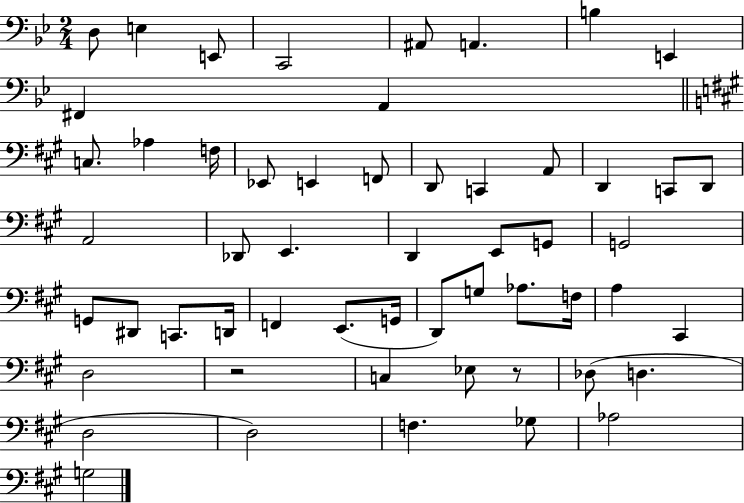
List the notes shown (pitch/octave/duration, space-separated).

D3/e E3/q E2/e C2/h A#2/e A2/q. B3/q E2/q F#2/q A2/q C3/e. Ab3/q F3/s Eb2/e E2/q F2/e D2/e C2/q A2/e D2/q C2/e D2/e A2/h Db2/e E2/q. D2/q E2/e G2/e G2/h G2/e D#2/e C2/e. D2/s F2/q E2/e. G2/s D2/e G3/e Ab3/e. F3/s A3/q C#2/q D3/h R/h C3/q Eb3/e R/e Db3/e D3/q. D3/h D3/h F3/q. Gb3/e Ab3/h G3/h